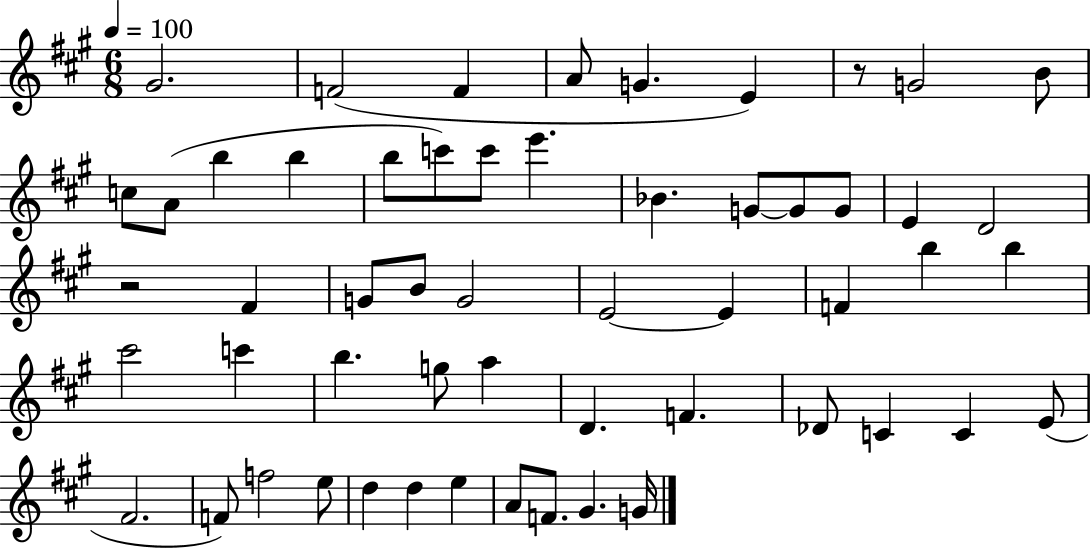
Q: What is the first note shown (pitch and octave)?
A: G#4